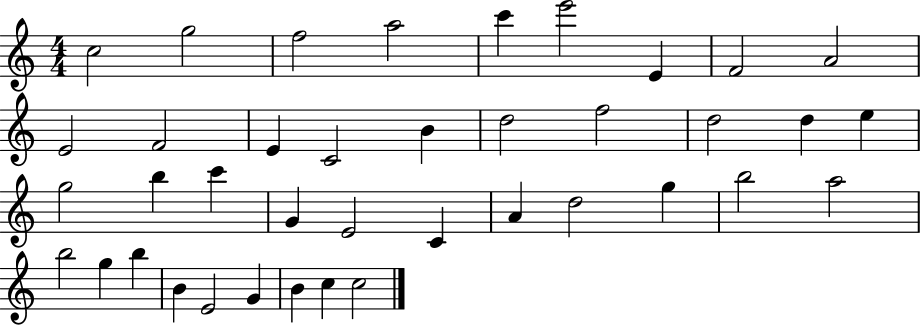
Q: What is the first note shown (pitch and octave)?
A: C5